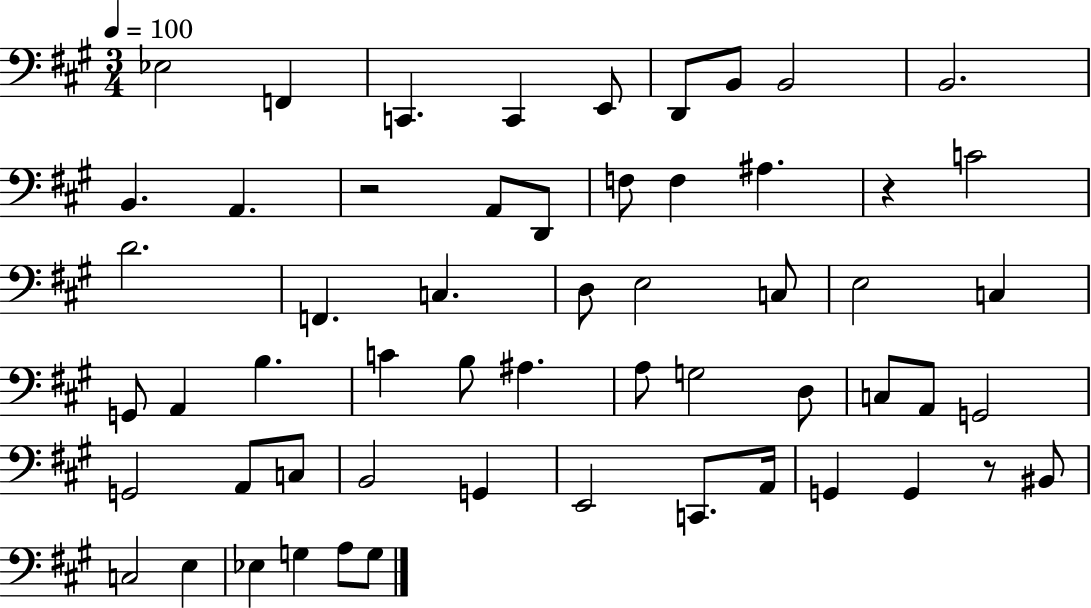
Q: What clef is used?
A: bass